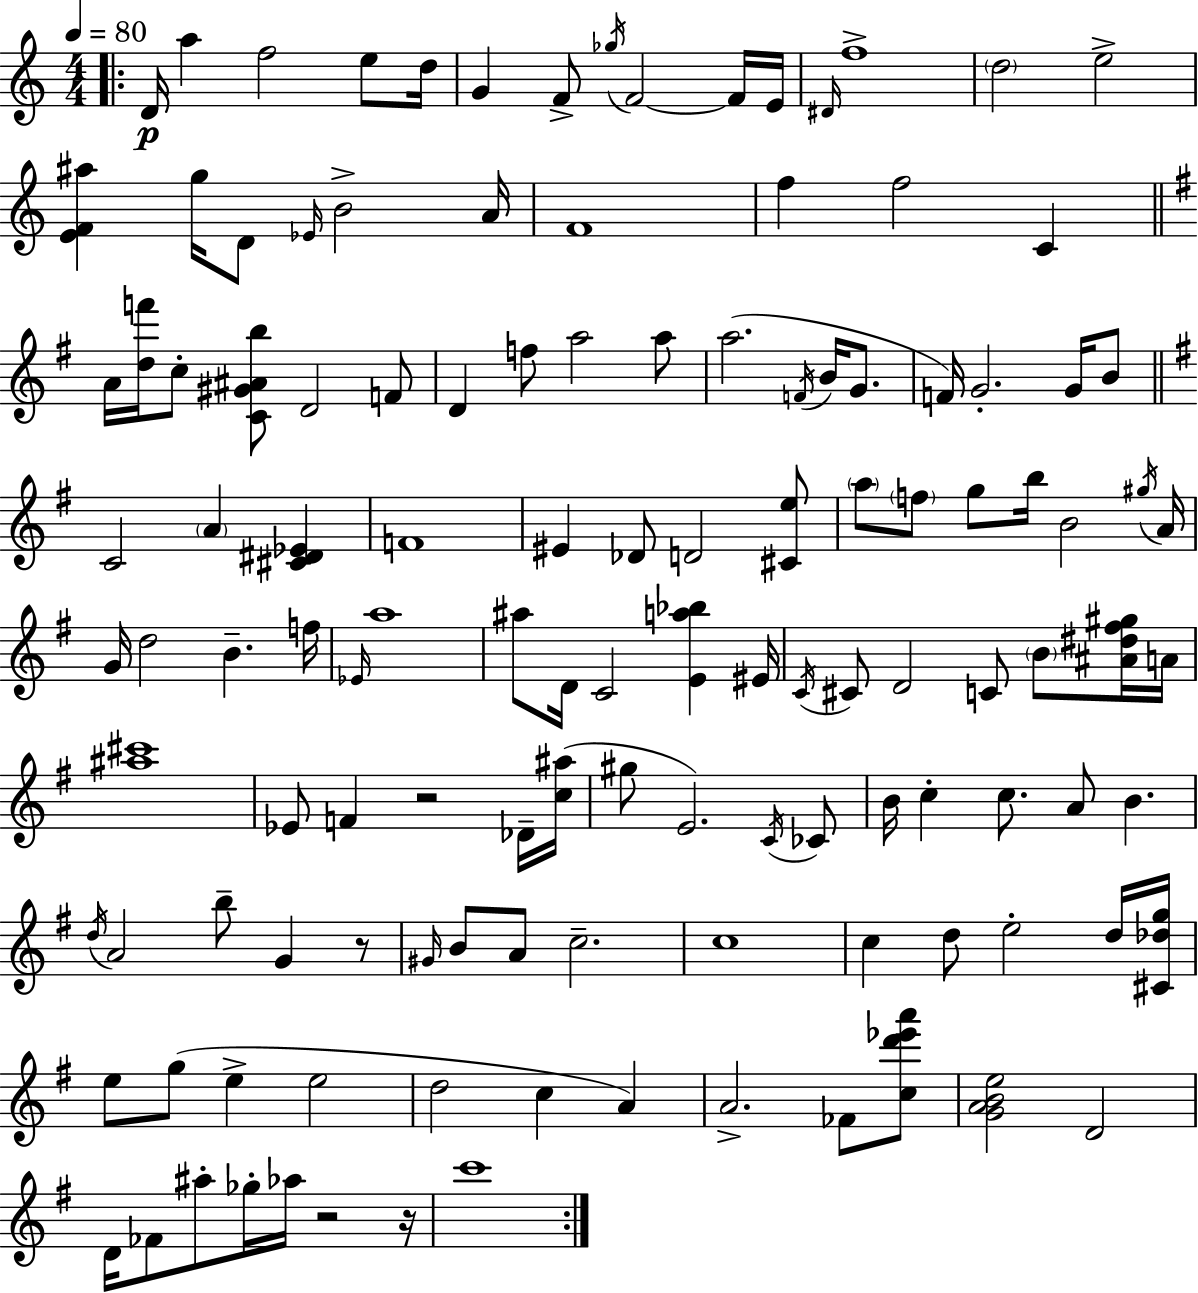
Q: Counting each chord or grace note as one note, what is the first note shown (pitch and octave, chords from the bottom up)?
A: D4